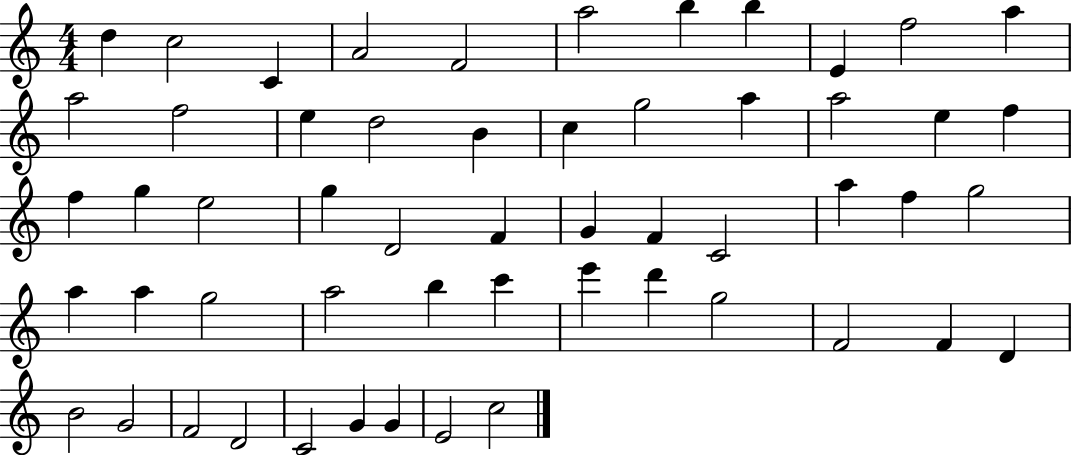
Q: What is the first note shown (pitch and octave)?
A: D5